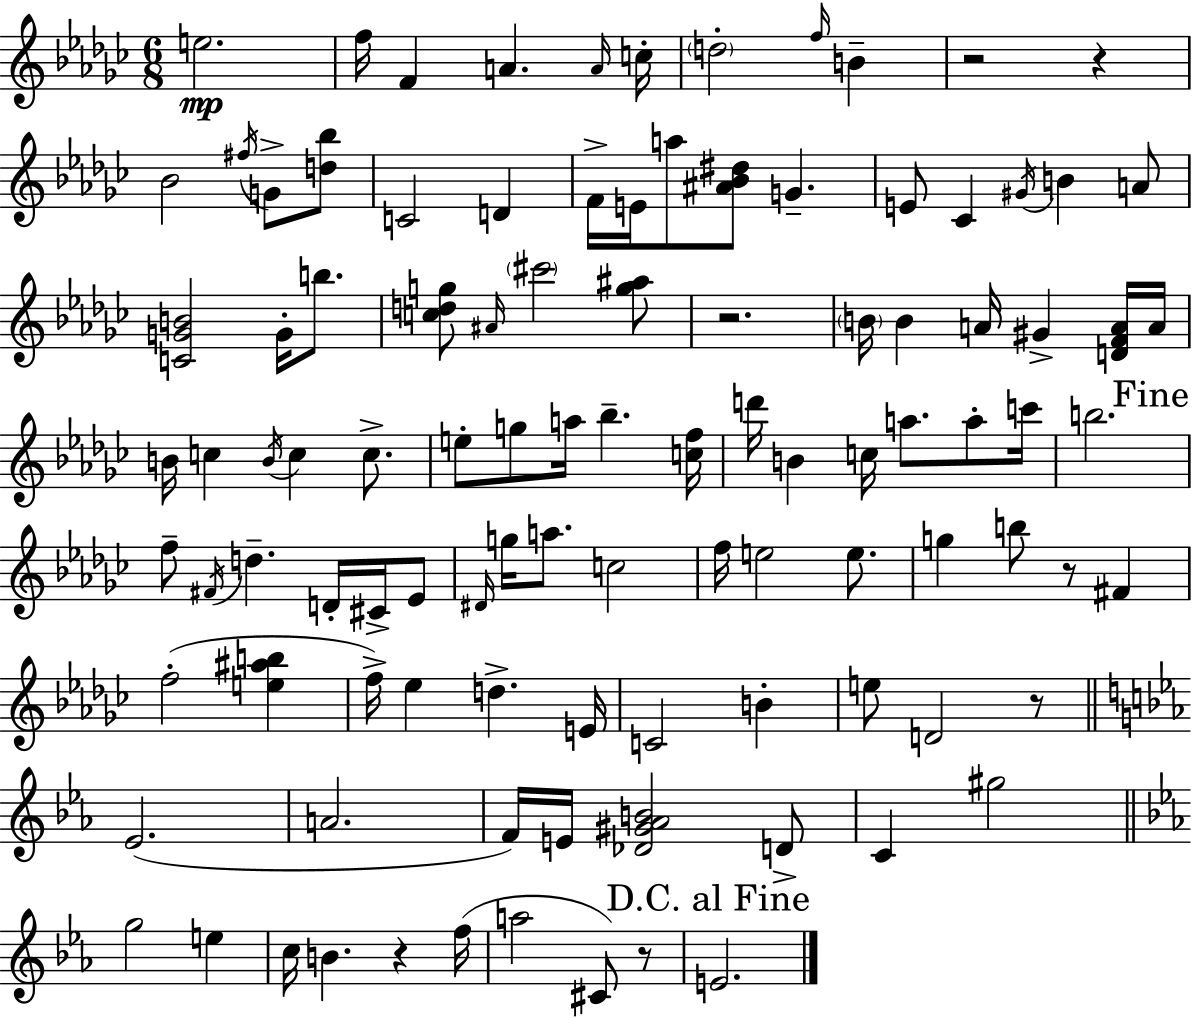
E5/h. F5/s F4/q A4/q. {A4/s} C5/s D5/h {F5/s} B4/q R/h R/q Bb4/h {F#5/s} G4/e [D5,Bb5]/e C4/h D4/q F4/s E4/s A5/e [A#4,Bb4,D#5]/e G4/q. E4/e Cb4/q {G#4/s} B4/q A4/e [C4,G4,B4]/h G4/s B5/e. [C5,D5,G5]/e {A#4/s} C#6/h [G5,A#5]/e R/h. B4/s B4/q A4/s G#4/q [D4,F4,A4]/s A4/s B4/s C5/q {B4/s} C5/q C5/e. E5/e G5/e A5/s Bb5/q. [C5,F5]/s D6/s B4/q C5/s A5/e. A5/e C6/s B5/h. F5/e {F#4/s} D5/q. D4/s C#4/s Eb4/e {D#4/s} G5/s A5/e. C5/h F5/s E5/h E5/e. G5/q B5/e R/e F#4/q F5/h [E5,A#5,B5]/q F5/s Eb5/q D5/q. E4/s C4/h B4/q E5/e D4/h R/e Eb4/h. A4/h. F4/s E4/s [Db4,G#4,Ab4,B4]/h D4/e C4/q G#5/h G5/h E5/q C5/s B4/q. R/q F5/s A5/h C#4/e R/e E4/h.